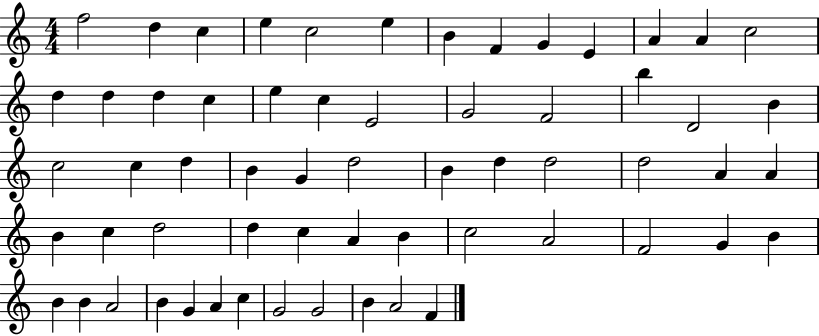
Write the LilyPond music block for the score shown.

{
  \clef treble
  \numericTimeSignature
  \time 4/4
  \key c \major
  f''2 d''4 c''4 | e''4 c''2 e''4 | b'4 f'4 g'4 e'4 | a'4 a'4 c''2 | \break d''4 d''4 d''4 c''4 | e''4 c''4 e'2 | g'2 f'2 | b''4 d'2 b'4 | \break c''2 c''4 d''4 | b'4 g'4 d''2 | b'4 d''4 d''2 | d''2 a'4 a'4 | \break b'4 c''4 d''2 | d''4 c''4 a'4 b'4 | c''2 a'2 | f'2 g'4 b'4 | \break b'4 b'4 a'2 | b'4 g'4 a'4 c''4 | g'2 g'2 | b'4 a'2 f'4 | \break \bar "|."
}